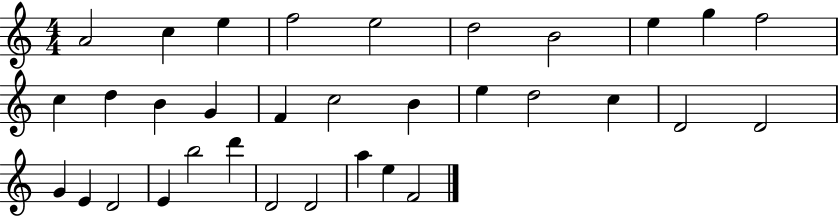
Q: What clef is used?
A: treble